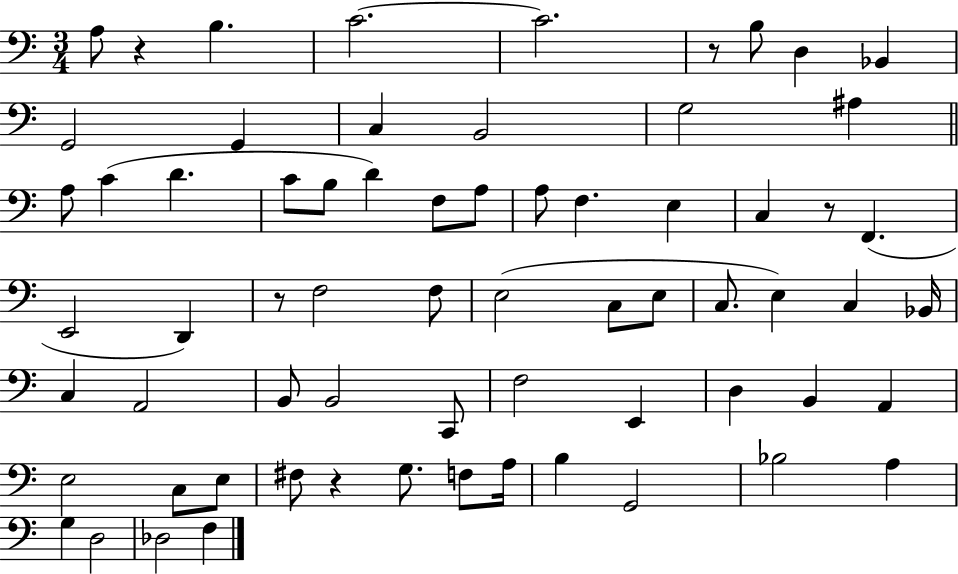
X:1
T:
M:3/4
L:1/8
K:C clef=bass
A, z2 B,3 | C6- | C6 | z B, D,2 _B,,2 |
G,,4 G,,2 | C,2 B,,4 | G,4 ^A,2 ||
K:C clef=bass
A, (C2 D3 | C B, D2) F, A, | A, F,3 E,2 | C,2 z (F,,3 |
E,,4 D,,2) | z F,4 F, | (E,4 C, E, | C,3/2 E,2) C,2 _B,,/2 |
C,2 A,,4 | B,, B,,4 C,, | F,4 E,,2 | D,2 B,,2 A,,2 |
E,4 C, E, | ^F, z2 G,3/2 =F, A,/2 | B,2 G,,4 | _B,4 A,2 |
G,2 D,4 | _D,4 F,2 |]